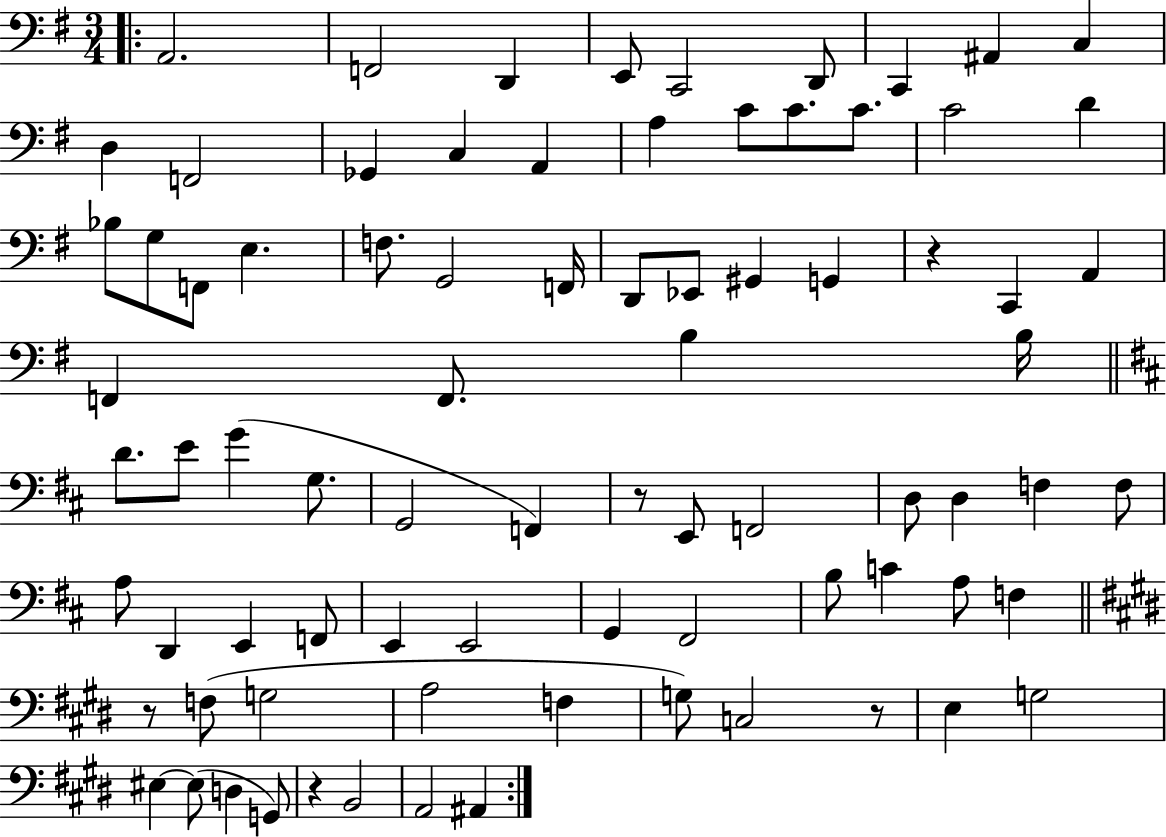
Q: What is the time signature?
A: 3/4